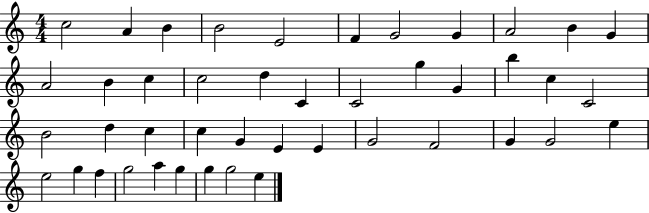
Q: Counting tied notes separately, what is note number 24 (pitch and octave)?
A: B4